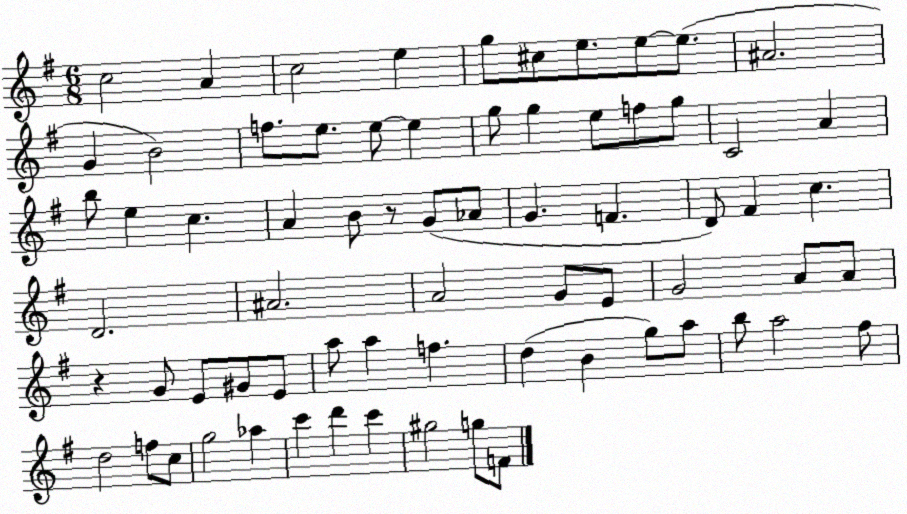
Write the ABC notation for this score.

X:1
T:
M:6/8
L:1/8
K:G
c4 A2 | c4 e2 | g ^c e3/2 e- (e3/2 | ^A6 |
G2 B4) | =f3/2 e3/2 e- e2 | g g2 e =f g | C4 A2 |
b e2 c3 | A2 B z (G _A | G3 =F3 | D) F2 c3 |
D6 | ^A6 | A4 G E | G4 A A |
z2 G E ^G E | a a2 =f3 | (d2 B2 g) a | b a4 f |
d4 =f c | g4 _a2 | c'2 d'2 c'2 | ^g4 =g =F |]